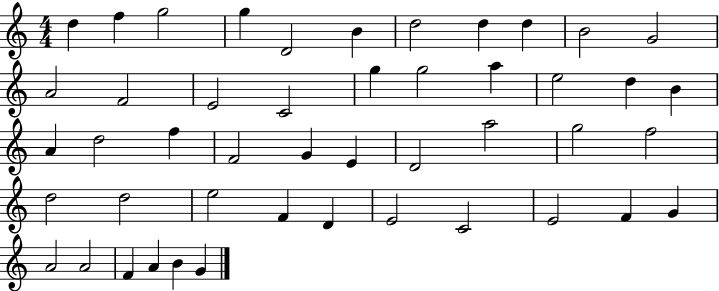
X:1
T:
M:4/4
L:1/8
K:C
d2 f2 g4 | g2 D4 B2 | d4 d2 d2 | B4 G4 |
A4 F4 | E4 C4 | g2 g4 a2 | e4 d2 B2 |
A2 d4 f2 | F4 G2 E2 | D4 a4 | g4 f4 |
d4 d4 | e4 F2 D2 | E4 C4 | E4 F2 G2 |
A4 A4 | F2 A2 B2 G2 |]